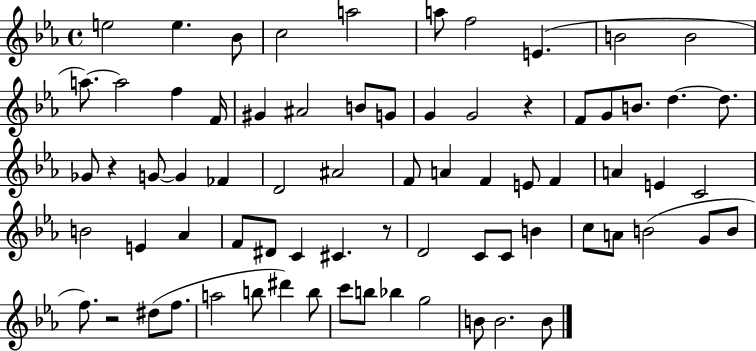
E5/h E5/q. Bb4/e C5/h A5/h A5/e F5/h E4/q. B4/h B4/h A5/e. A5/h F5/q F4/s G#4/q A#4/h B4/e G4/e G4/q G4/h R/q F4/e G4/e B4/e. D5/q. D5/e. Gb4/e R/q G4/e G4/q Fb4/q D4/h A#4/h F4/e A4/q F4/q E4/e F4/q A4/q E4/q C4/h B4/h E4/q Ab4/q F4/e D#4/e C4/q C#4/q. R/e D4/h C4/e C4/e B4/q C5/e A4/e B4/h G4/e B4/e F5/e. R/h D#5/e F5/e. A5/h B5/e D#6/q B5/e C6/e B5/e Bb5/q G5/h B4/e B4/h. B4/e